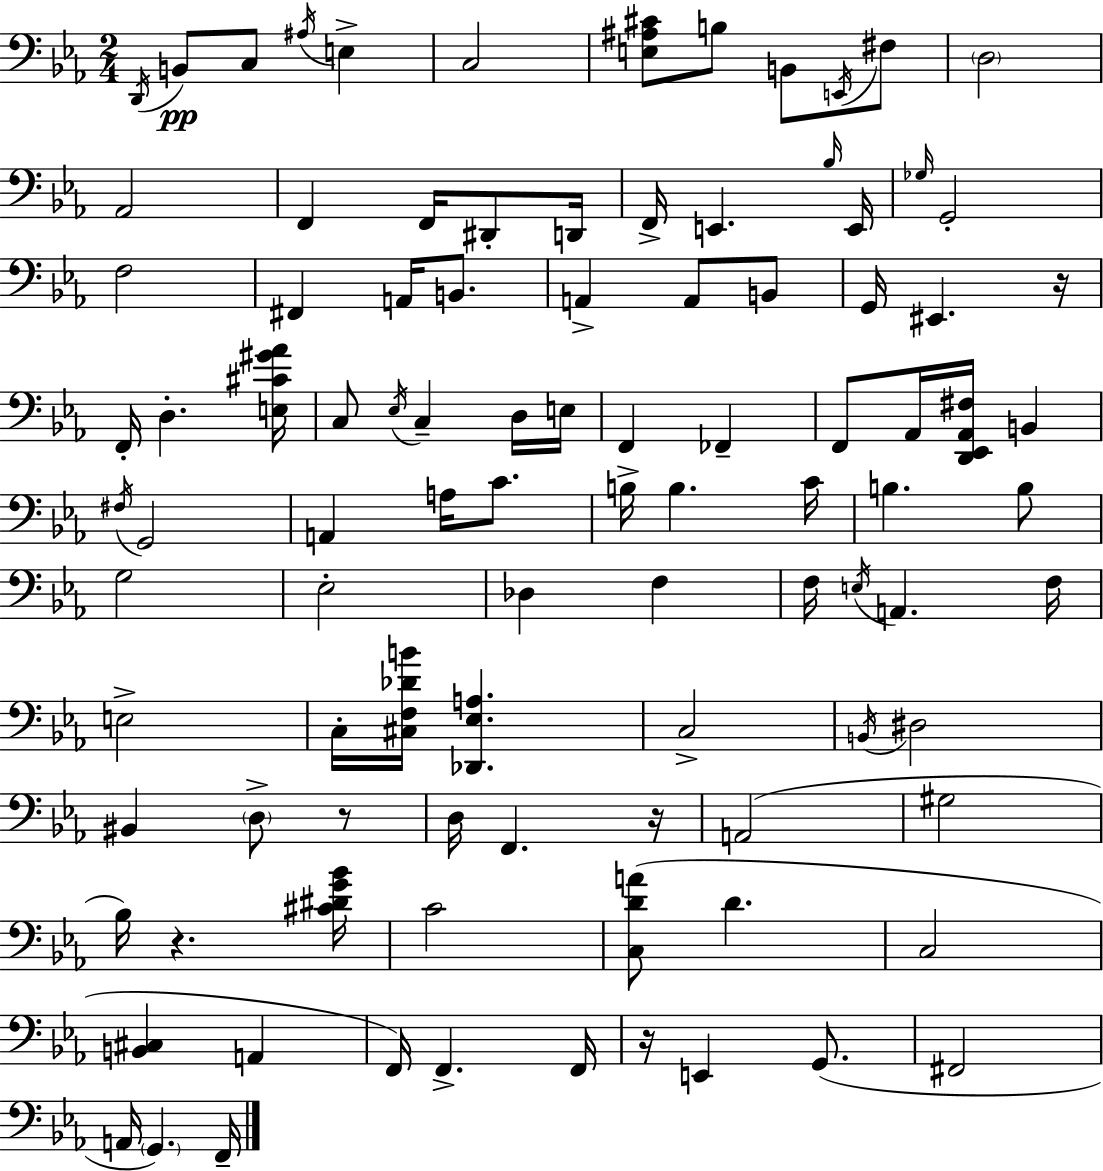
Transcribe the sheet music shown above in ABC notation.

X:1
T:
M:2/4
L:1/8
K:Cm clef=bass
{/D,,/2} !pp!=B,, C, {/^A,/2} !accent!=E,2 | C,4 | [=E,^A,^C] =B, =B,, {/=E,,/2} ^F, | D,4 |
A,,4 | F,,2 F,,/2 .^D,, =D,,/2 | !accent!F,,/2 =E,,3 {B,/2} =E,,/2 | {_G,/2} .=G,,4 |
F,4 | ^F,,2 =A,,/2 =B,,3/2 | !accent!=A,,2 =A,, =B,, | G,,/2 ^E,,3 z/2 |
.F,,/2 .D,3 [=E,^C^GA]/2 | C, {/E,/2} !tenuto!C,2 D,/2 =E,/2 | F,,2 !tenuto!_F,,2 | F,, A,,/2 [D,,E,,A,,^F,]/2 =B,,2 |
{/^F,/2} G,,4 | =A,,2 =A,/2 C3/2 | !accent!=B,/2 =B,3 C/2 | =B,3 =B, |
G,4 | .E,4 | _D,2 F,2 | F,/2 {/=E,/2} =A,,3 F,/2 |
!accent!=E,4 | .C,/2 [^C,F,_D=B]/2 [_D,,E,=A,]3 | !accent!C,4 | {/=B,,/2} ^D,4 |
^B,,2 !accent!D, z | D,/2 F,,3 z/2 | (=A,,4 | ^G,4 |
B,/2) z3 [^C^DGB]/2 | C4 | ([C,D=A] D3 | C,4 |
[=B,,^C,]2 =A,,2 | F,,/2) !accent!F,,3 F,,/2 | z/2 =E,,2 (G,,3/2 | ^F,,4 |
=A,,/2 G,,3) !tenuto!F,,/2 |]